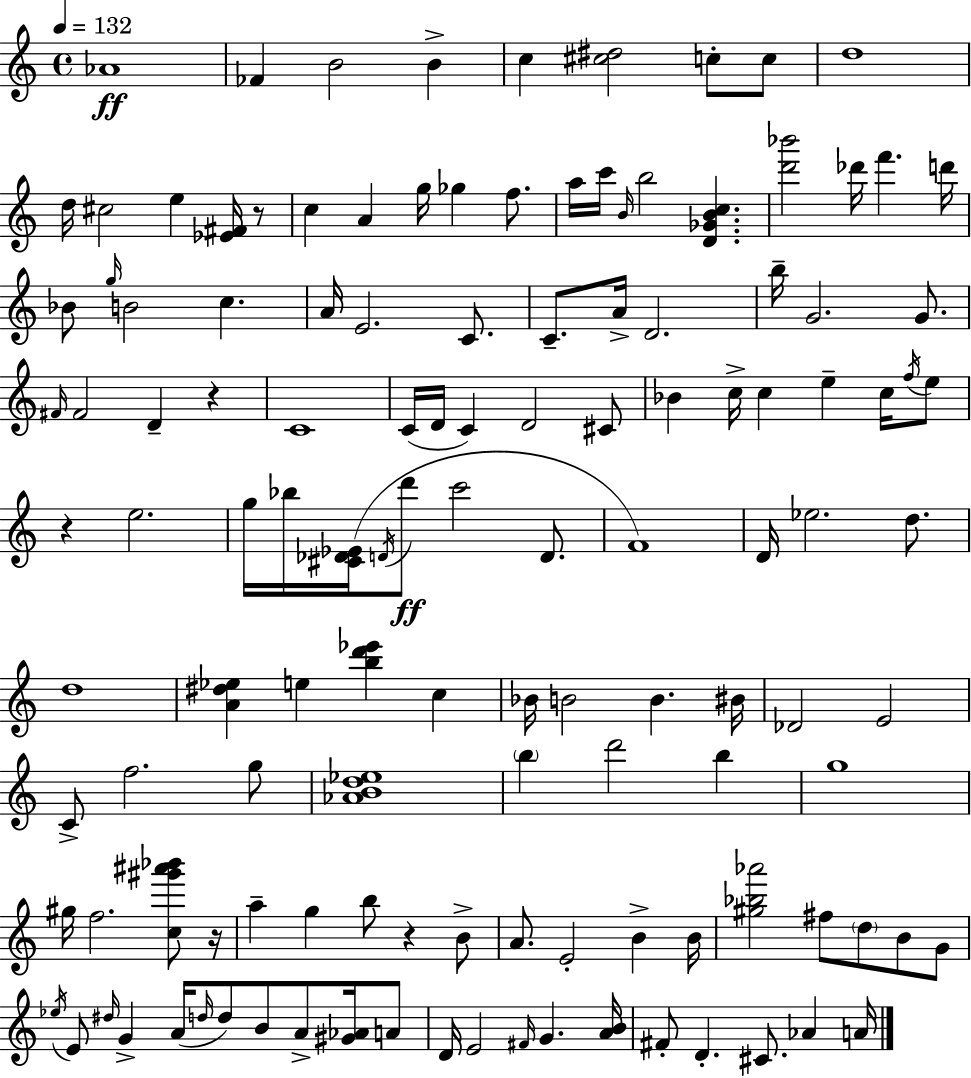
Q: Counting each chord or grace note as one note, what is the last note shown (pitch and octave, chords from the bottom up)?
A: A4